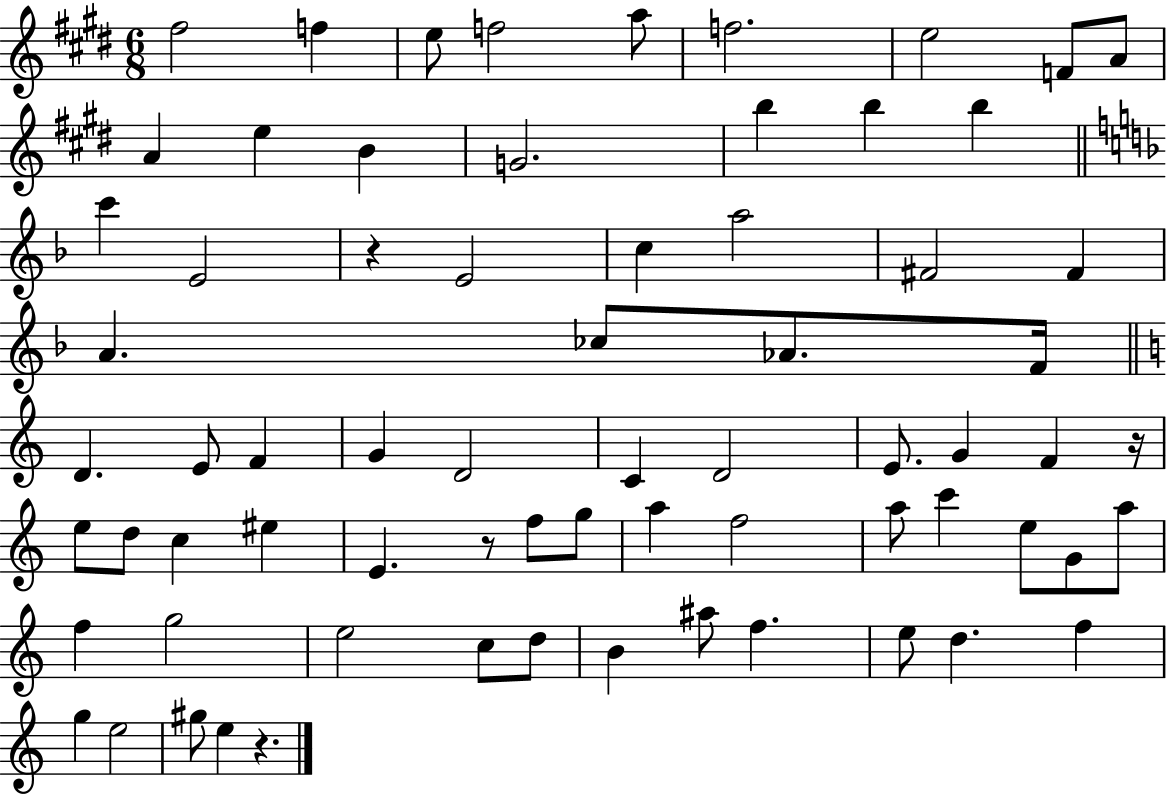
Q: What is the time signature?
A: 6/8